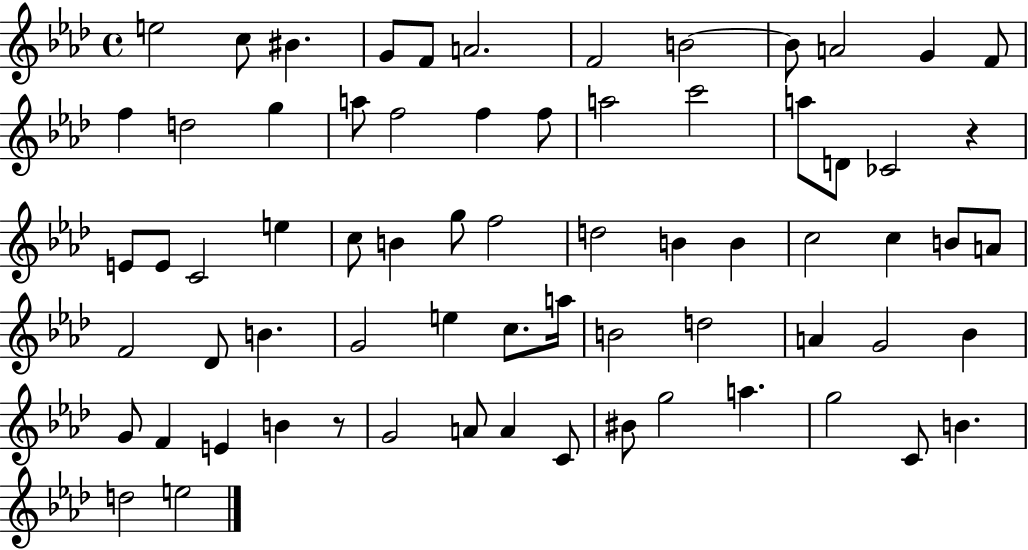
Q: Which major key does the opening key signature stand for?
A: Ab major